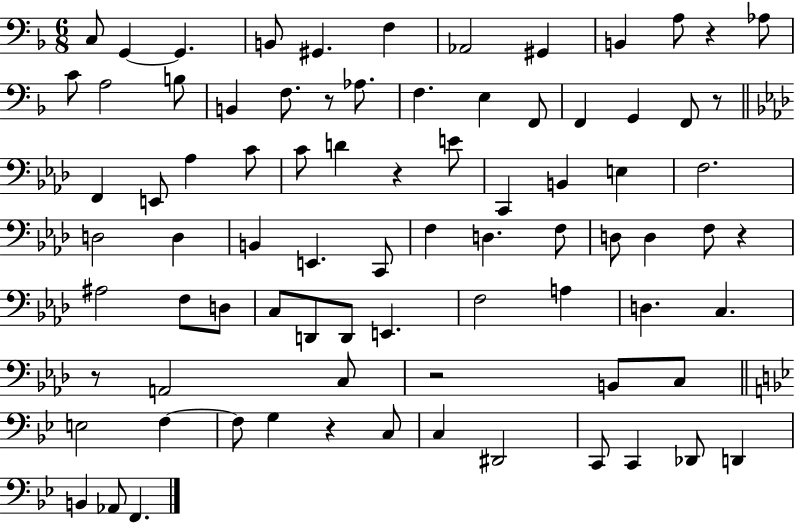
{
  \clef bass
  \numericTimeSignature
  \time 6/8
  \key f \major
  c8 g,4~ g,4. | b,8 gis,4. f4 | aes,2 gis,4 | b,4 a8 r4 aes8 | \break c'8 a2 b8 | b,4 f8. r8 aes8. | f4. e4 f,8 | f,4 g,4 f,8 r8 | \break \bar "||" \break \key aes \major f,4 e,8 aes4 c'8 | c'8 d'4 r4 e'8 | c,4 b,4 e4 | f2. | \break d2 d4 | b,4 e,4. c,8 | f4 d4. f8 | d8 d4 f8 r4 | \break ais2 f8 d8 | c8 d,8 d,8 e,4. | f2 a4 | d4. c4. | \break r8 a,2 c8 | r2 b,8 c8 | \bar "||" \break \key bes \major e2 f4~ | f8 g4 r4 c8 | c4 dis,2 | c,8 c,4 des,8 d,4 | \break b,4 aes,8 f,4. | \bar "|."
}